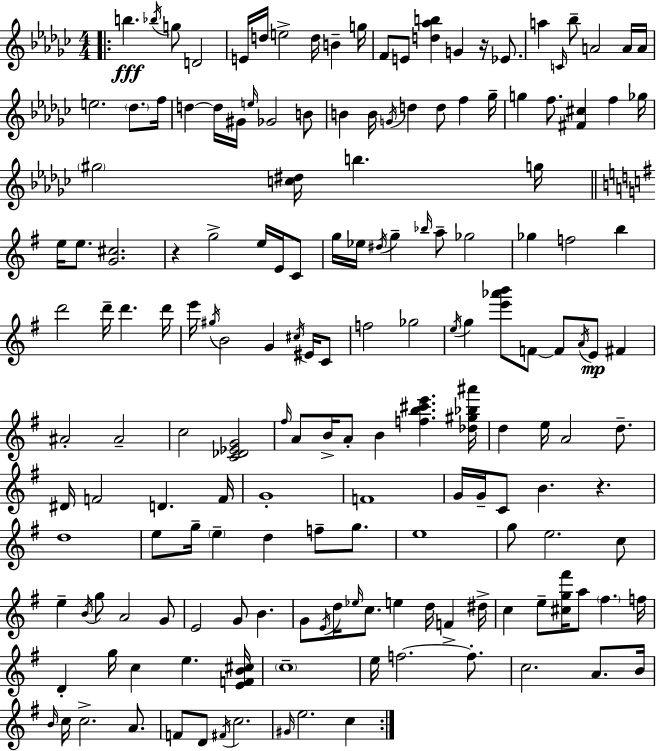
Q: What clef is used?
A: treble